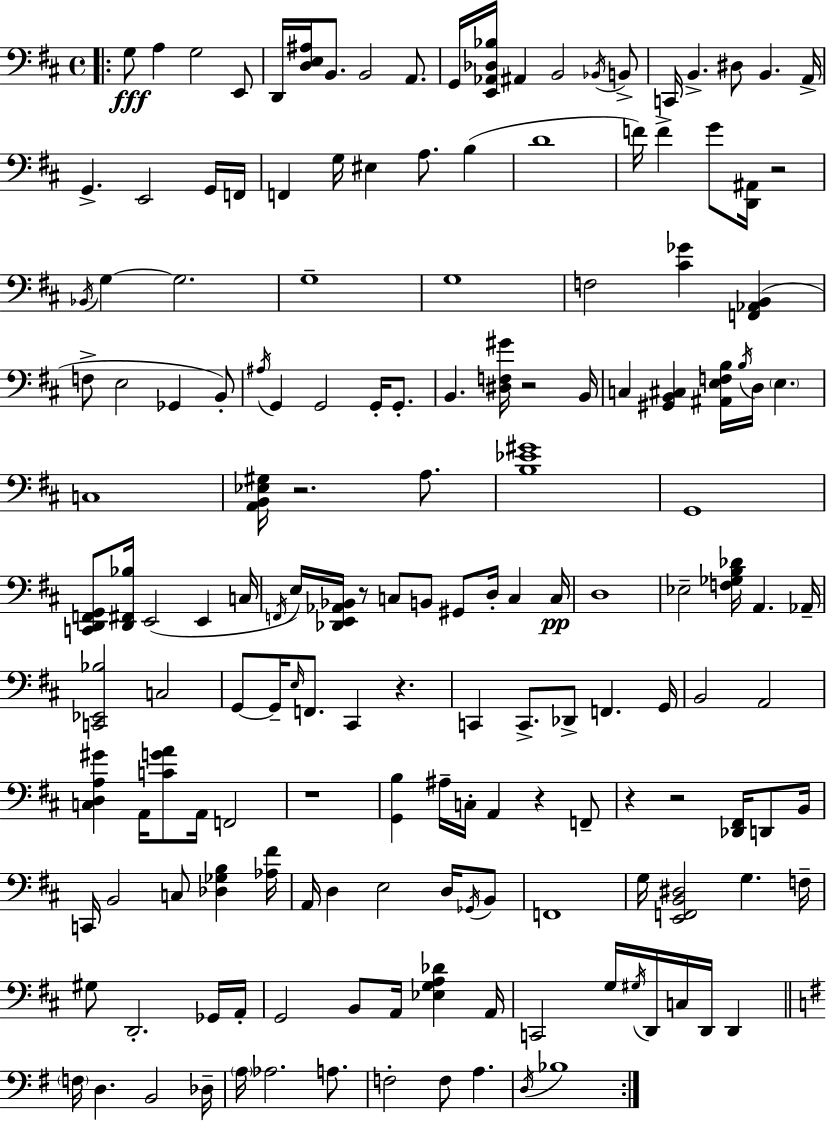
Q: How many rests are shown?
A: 9